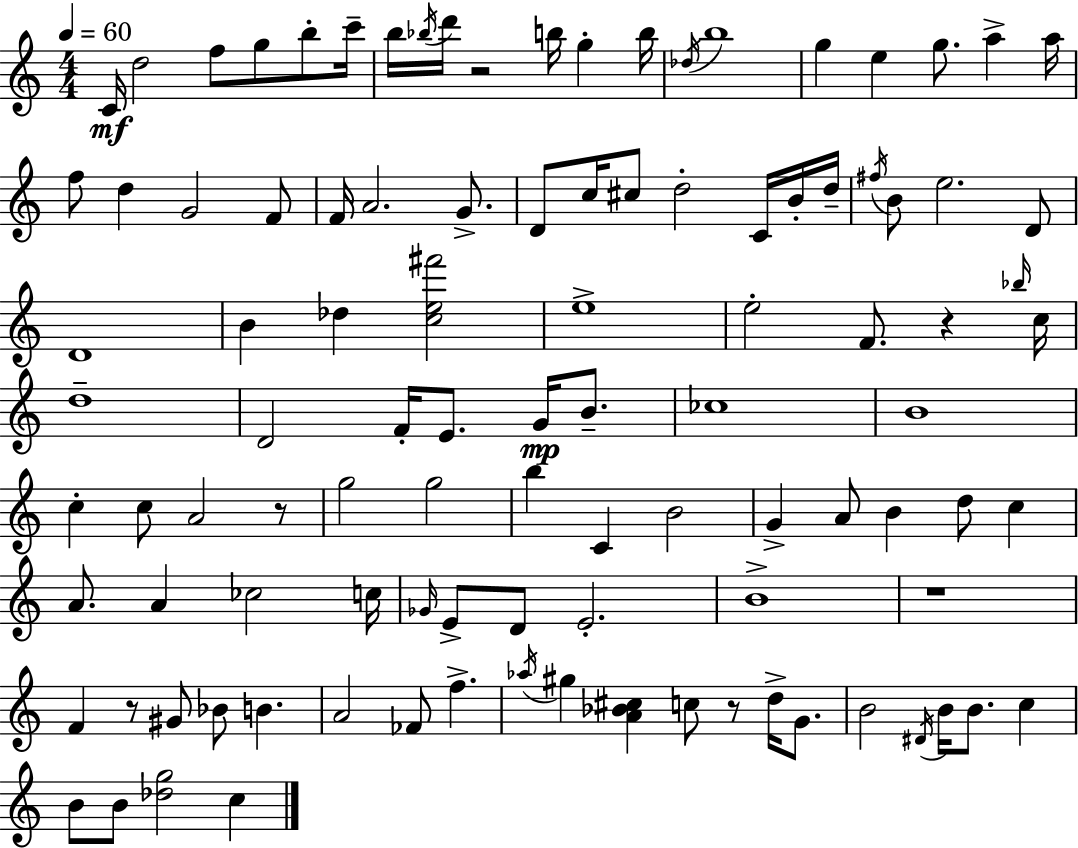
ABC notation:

X:1
T:
M:4/4
L:1/8
Q:1/4=60
K:Am
!mf!C/2 d4 f g .b !tenuto!c'/2 | b/2 {/_b/2} d'/2 z4 =b/2 .g2 =b/2 | {/_d/2} b8 | g2 e2 g3/2 !accent!a2 a/2 |
f d2 G4 F | F/2 A6 !accent!G3/2 | D c/2 ^c .d4 =C/2 .B/2 !tenuto!d/2 | {/^f/2} B e6 D |
D8 | B2 _d2 [ce^f']4 | !accent!e8 | .e4 F3/2 z2 {_b/2} c/2 |
!tenuto!d8 | D4 .F/2 E3/2 !mp!G/2 !tenuto!B3/2 | _c8 | B8 |
.c2 c A4 z | g4 g4 | b2 C2 B4 | !accent!G2 A B2 d c2 |
A3/2 A2 _c4 =c/2 | {_G/2} !accent!E D .E6 | !accent!B8 | z8 |
F2 z ^G _B =B3 | A4 _F !accent!=f3 | {/_a/2} ^g2 [=A_B^c]2 =c z !accent!d/2 =G3/2 | B4 {/^D/2} B/2 B3/2 c2 |
B B [_dg]4 c2 |]